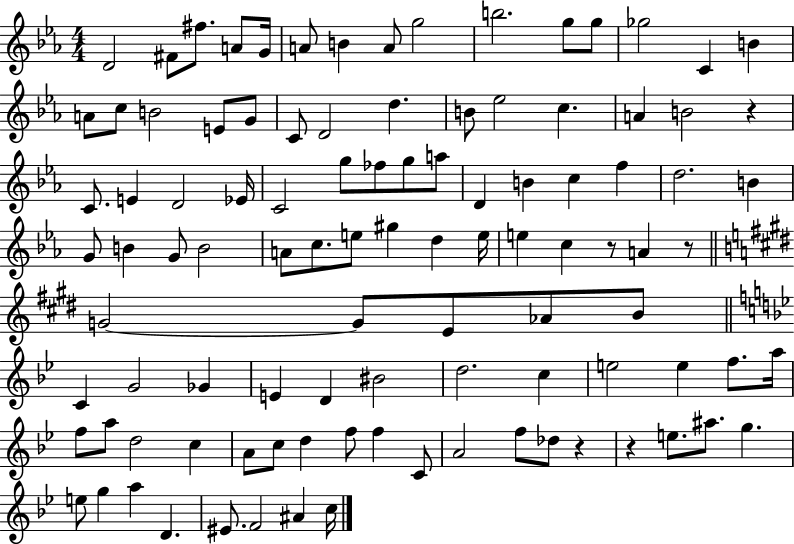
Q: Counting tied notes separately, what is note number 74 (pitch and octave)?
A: F5